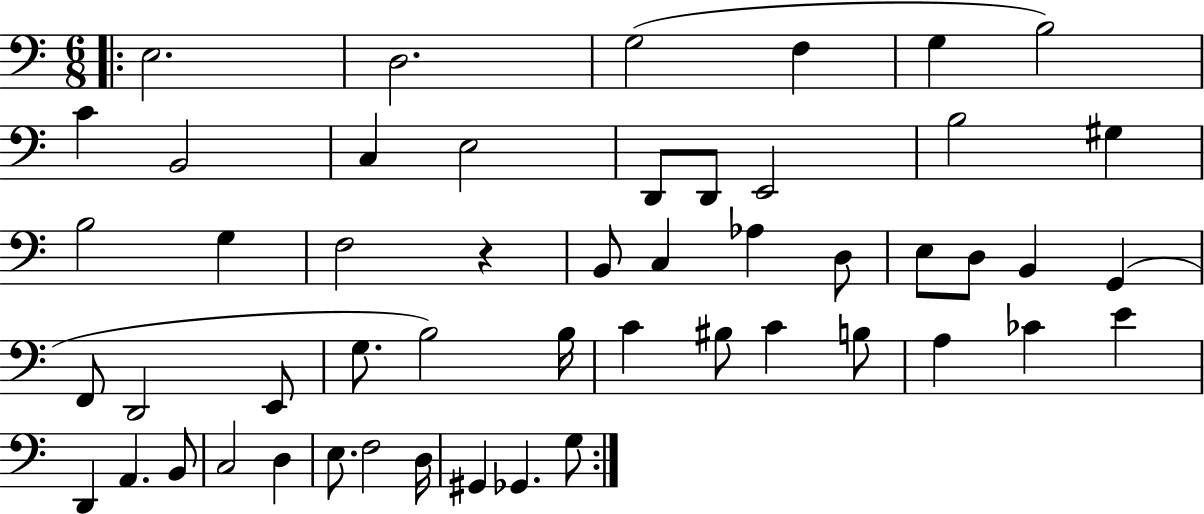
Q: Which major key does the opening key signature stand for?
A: C major